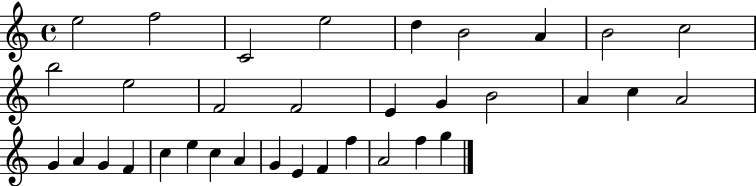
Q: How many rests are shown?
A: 0